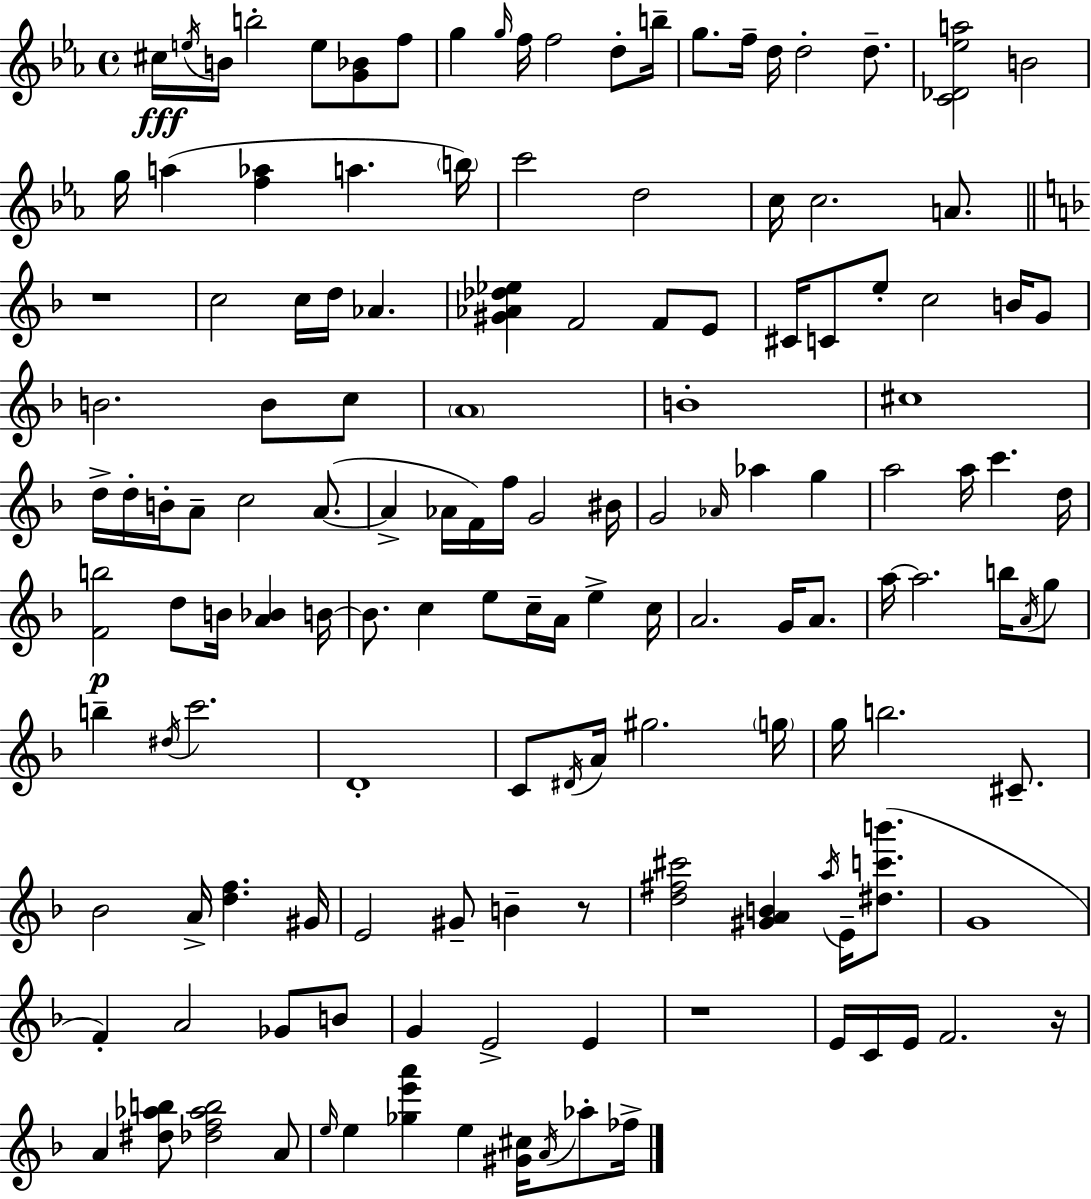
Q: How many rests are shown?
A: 4